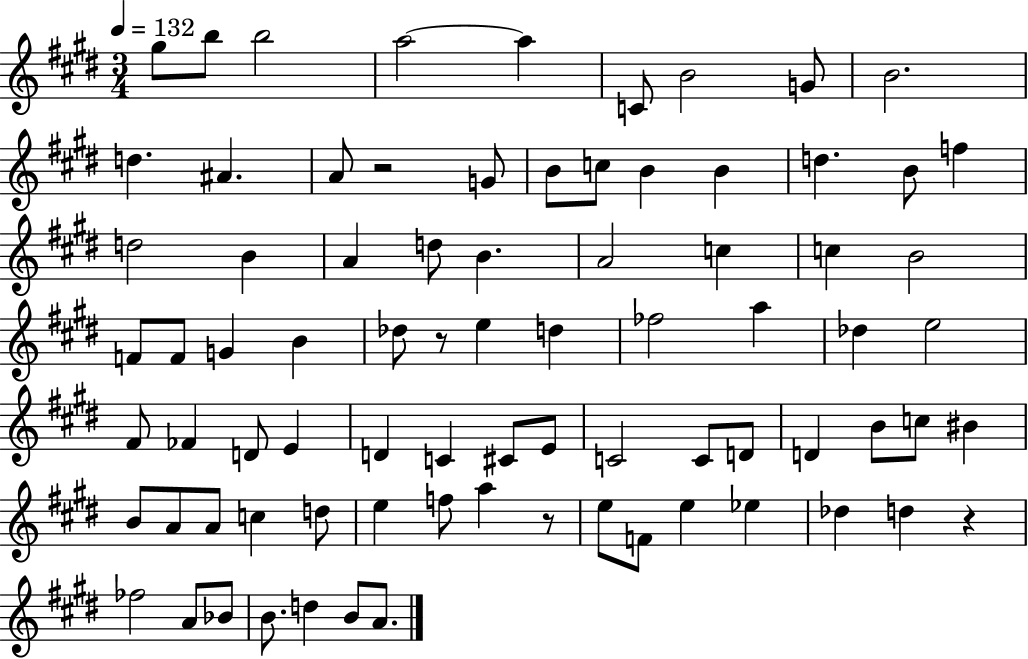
{
  \clef treble
  \numericTimeSignature
  \time 3/4
  \key e \major
  \tempo 4 = 132
  gis''8 b''8 b''2 | a''2~ a''4 | c'8 b'2 g'8 | b'2. | \break d''4. ais'4. | a'8 r2 g'8 | b'8 c''8 b'4 b'4 | d''4. b'8 f''4 | \break d''2 b'4 | a'4 d''8 b'4. | a'2 c''4 | c''4 b'2 | \break f'8 f'8 g'4 b'4 | des''8 r8 e''4 d''4 | fes''2 a''4 | des''4 e''2 | \break fis'8 fes'4 d'8 e'4 | d'4 c'4 cis'8 e'8 | c'2 c'8 d'8 | d'4 b'8 c''8 bis'4 | \break b'8 a'8 a'8 c''4 d''8 | e''4 f''8 a''4 r8 | e''8 f'8 e''4 ees''4 | des''4 d''4 r4 | \break fes''2 a'8 bes'8 | b'8. d''4 b'8 a'8. | \bar "|."
}